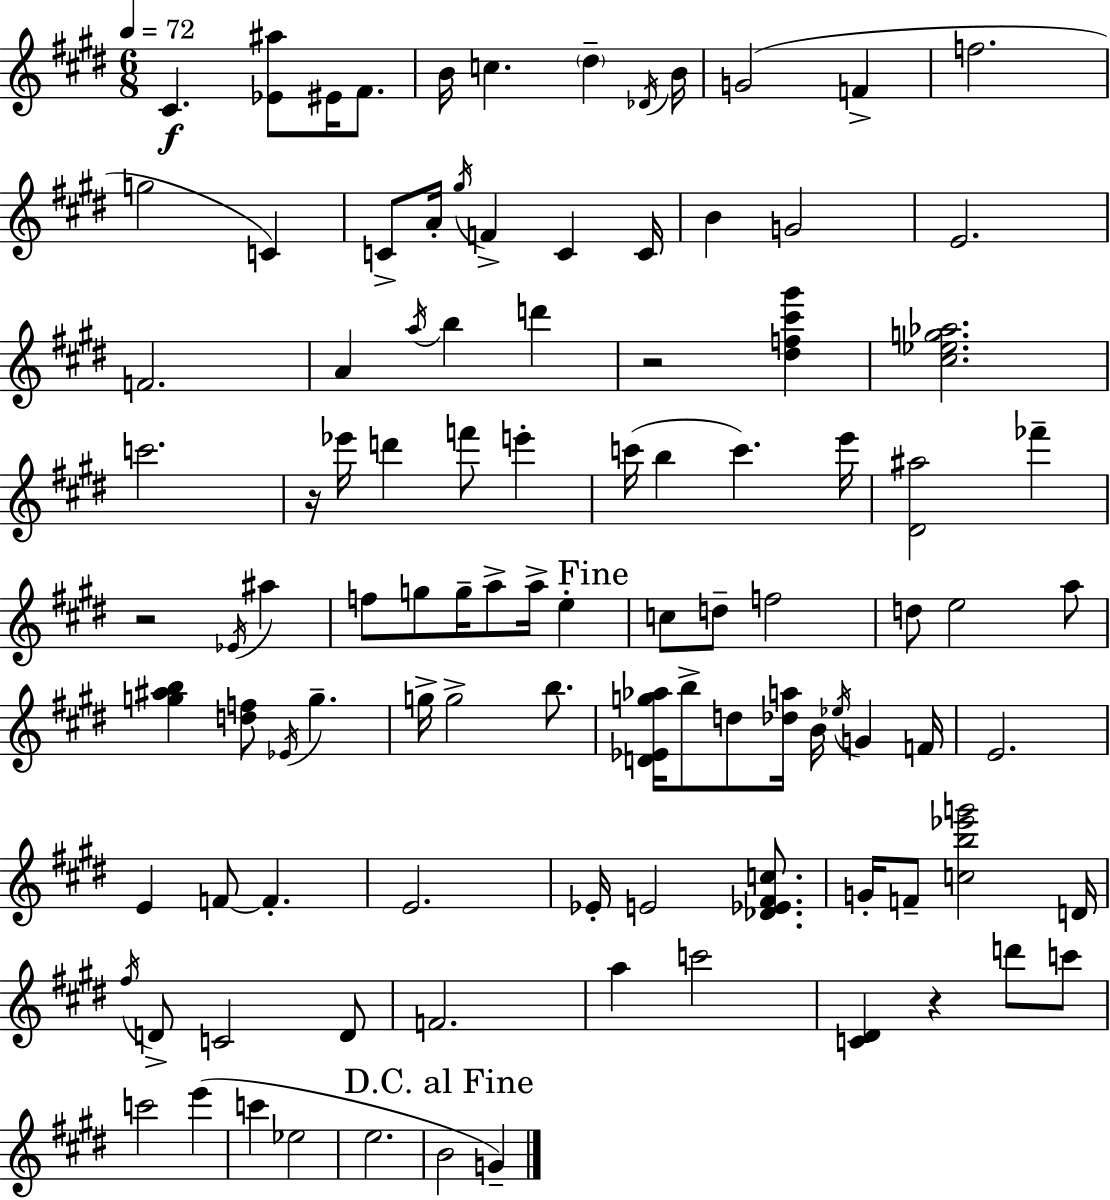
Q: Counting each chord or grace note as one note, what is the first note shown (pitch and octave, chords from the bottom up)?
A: C#4